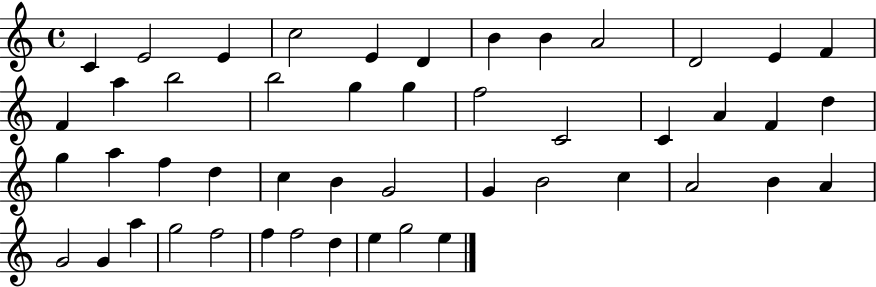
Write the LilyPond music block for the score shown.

{
  \clef treble
  \time 4/4
  \defaultTimeSignature
  \key c \major
  c'4 e'2 e'4 | c''2 e'4 d'4 | b'4 b'4 a'2 | d'2 e'4 f'4 | \break f'4 a''4 b''2 | b''2 g''4 g''4 | f''2 c'2 | c'4 a'4 f'4 d''4 | \break g''4 a''4 f''4 d''4 | c''4 b'4 g'2 | g'4 b'2 c''4 | a'2 b'4 a'4 | \break g'2 g'4 a''4 | g''2 f''2 | f''4 f''2 d''4 | e''4 g''2 e''4 | \break \bar "|."
}